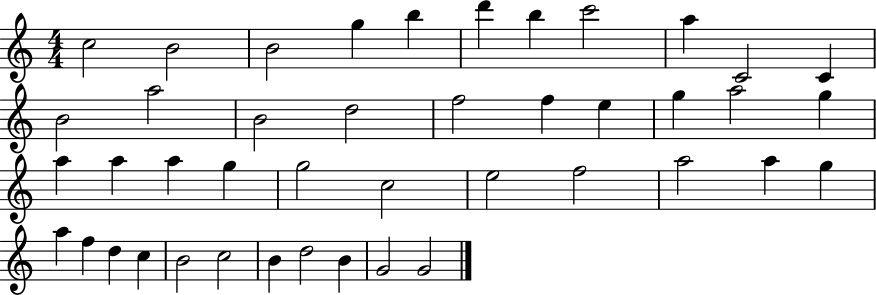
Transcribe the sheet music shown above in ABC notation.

X:1
T:
M:4/4
L:1/8
K:C
c4 B4 | B4 g2 b2 | d'2 b2 c'4 | a2 C4 C2 |
B4 a4 | B4 d4 | f4 f2 e2 | g2 a4 g2 |
a2 a2 a2 g2 | g4 c4 | e4 f4 | a4 a2 g2 |
a2 f2 d2 c2 | B4 c4 | B2 d4 B2 | G4 G4 |]